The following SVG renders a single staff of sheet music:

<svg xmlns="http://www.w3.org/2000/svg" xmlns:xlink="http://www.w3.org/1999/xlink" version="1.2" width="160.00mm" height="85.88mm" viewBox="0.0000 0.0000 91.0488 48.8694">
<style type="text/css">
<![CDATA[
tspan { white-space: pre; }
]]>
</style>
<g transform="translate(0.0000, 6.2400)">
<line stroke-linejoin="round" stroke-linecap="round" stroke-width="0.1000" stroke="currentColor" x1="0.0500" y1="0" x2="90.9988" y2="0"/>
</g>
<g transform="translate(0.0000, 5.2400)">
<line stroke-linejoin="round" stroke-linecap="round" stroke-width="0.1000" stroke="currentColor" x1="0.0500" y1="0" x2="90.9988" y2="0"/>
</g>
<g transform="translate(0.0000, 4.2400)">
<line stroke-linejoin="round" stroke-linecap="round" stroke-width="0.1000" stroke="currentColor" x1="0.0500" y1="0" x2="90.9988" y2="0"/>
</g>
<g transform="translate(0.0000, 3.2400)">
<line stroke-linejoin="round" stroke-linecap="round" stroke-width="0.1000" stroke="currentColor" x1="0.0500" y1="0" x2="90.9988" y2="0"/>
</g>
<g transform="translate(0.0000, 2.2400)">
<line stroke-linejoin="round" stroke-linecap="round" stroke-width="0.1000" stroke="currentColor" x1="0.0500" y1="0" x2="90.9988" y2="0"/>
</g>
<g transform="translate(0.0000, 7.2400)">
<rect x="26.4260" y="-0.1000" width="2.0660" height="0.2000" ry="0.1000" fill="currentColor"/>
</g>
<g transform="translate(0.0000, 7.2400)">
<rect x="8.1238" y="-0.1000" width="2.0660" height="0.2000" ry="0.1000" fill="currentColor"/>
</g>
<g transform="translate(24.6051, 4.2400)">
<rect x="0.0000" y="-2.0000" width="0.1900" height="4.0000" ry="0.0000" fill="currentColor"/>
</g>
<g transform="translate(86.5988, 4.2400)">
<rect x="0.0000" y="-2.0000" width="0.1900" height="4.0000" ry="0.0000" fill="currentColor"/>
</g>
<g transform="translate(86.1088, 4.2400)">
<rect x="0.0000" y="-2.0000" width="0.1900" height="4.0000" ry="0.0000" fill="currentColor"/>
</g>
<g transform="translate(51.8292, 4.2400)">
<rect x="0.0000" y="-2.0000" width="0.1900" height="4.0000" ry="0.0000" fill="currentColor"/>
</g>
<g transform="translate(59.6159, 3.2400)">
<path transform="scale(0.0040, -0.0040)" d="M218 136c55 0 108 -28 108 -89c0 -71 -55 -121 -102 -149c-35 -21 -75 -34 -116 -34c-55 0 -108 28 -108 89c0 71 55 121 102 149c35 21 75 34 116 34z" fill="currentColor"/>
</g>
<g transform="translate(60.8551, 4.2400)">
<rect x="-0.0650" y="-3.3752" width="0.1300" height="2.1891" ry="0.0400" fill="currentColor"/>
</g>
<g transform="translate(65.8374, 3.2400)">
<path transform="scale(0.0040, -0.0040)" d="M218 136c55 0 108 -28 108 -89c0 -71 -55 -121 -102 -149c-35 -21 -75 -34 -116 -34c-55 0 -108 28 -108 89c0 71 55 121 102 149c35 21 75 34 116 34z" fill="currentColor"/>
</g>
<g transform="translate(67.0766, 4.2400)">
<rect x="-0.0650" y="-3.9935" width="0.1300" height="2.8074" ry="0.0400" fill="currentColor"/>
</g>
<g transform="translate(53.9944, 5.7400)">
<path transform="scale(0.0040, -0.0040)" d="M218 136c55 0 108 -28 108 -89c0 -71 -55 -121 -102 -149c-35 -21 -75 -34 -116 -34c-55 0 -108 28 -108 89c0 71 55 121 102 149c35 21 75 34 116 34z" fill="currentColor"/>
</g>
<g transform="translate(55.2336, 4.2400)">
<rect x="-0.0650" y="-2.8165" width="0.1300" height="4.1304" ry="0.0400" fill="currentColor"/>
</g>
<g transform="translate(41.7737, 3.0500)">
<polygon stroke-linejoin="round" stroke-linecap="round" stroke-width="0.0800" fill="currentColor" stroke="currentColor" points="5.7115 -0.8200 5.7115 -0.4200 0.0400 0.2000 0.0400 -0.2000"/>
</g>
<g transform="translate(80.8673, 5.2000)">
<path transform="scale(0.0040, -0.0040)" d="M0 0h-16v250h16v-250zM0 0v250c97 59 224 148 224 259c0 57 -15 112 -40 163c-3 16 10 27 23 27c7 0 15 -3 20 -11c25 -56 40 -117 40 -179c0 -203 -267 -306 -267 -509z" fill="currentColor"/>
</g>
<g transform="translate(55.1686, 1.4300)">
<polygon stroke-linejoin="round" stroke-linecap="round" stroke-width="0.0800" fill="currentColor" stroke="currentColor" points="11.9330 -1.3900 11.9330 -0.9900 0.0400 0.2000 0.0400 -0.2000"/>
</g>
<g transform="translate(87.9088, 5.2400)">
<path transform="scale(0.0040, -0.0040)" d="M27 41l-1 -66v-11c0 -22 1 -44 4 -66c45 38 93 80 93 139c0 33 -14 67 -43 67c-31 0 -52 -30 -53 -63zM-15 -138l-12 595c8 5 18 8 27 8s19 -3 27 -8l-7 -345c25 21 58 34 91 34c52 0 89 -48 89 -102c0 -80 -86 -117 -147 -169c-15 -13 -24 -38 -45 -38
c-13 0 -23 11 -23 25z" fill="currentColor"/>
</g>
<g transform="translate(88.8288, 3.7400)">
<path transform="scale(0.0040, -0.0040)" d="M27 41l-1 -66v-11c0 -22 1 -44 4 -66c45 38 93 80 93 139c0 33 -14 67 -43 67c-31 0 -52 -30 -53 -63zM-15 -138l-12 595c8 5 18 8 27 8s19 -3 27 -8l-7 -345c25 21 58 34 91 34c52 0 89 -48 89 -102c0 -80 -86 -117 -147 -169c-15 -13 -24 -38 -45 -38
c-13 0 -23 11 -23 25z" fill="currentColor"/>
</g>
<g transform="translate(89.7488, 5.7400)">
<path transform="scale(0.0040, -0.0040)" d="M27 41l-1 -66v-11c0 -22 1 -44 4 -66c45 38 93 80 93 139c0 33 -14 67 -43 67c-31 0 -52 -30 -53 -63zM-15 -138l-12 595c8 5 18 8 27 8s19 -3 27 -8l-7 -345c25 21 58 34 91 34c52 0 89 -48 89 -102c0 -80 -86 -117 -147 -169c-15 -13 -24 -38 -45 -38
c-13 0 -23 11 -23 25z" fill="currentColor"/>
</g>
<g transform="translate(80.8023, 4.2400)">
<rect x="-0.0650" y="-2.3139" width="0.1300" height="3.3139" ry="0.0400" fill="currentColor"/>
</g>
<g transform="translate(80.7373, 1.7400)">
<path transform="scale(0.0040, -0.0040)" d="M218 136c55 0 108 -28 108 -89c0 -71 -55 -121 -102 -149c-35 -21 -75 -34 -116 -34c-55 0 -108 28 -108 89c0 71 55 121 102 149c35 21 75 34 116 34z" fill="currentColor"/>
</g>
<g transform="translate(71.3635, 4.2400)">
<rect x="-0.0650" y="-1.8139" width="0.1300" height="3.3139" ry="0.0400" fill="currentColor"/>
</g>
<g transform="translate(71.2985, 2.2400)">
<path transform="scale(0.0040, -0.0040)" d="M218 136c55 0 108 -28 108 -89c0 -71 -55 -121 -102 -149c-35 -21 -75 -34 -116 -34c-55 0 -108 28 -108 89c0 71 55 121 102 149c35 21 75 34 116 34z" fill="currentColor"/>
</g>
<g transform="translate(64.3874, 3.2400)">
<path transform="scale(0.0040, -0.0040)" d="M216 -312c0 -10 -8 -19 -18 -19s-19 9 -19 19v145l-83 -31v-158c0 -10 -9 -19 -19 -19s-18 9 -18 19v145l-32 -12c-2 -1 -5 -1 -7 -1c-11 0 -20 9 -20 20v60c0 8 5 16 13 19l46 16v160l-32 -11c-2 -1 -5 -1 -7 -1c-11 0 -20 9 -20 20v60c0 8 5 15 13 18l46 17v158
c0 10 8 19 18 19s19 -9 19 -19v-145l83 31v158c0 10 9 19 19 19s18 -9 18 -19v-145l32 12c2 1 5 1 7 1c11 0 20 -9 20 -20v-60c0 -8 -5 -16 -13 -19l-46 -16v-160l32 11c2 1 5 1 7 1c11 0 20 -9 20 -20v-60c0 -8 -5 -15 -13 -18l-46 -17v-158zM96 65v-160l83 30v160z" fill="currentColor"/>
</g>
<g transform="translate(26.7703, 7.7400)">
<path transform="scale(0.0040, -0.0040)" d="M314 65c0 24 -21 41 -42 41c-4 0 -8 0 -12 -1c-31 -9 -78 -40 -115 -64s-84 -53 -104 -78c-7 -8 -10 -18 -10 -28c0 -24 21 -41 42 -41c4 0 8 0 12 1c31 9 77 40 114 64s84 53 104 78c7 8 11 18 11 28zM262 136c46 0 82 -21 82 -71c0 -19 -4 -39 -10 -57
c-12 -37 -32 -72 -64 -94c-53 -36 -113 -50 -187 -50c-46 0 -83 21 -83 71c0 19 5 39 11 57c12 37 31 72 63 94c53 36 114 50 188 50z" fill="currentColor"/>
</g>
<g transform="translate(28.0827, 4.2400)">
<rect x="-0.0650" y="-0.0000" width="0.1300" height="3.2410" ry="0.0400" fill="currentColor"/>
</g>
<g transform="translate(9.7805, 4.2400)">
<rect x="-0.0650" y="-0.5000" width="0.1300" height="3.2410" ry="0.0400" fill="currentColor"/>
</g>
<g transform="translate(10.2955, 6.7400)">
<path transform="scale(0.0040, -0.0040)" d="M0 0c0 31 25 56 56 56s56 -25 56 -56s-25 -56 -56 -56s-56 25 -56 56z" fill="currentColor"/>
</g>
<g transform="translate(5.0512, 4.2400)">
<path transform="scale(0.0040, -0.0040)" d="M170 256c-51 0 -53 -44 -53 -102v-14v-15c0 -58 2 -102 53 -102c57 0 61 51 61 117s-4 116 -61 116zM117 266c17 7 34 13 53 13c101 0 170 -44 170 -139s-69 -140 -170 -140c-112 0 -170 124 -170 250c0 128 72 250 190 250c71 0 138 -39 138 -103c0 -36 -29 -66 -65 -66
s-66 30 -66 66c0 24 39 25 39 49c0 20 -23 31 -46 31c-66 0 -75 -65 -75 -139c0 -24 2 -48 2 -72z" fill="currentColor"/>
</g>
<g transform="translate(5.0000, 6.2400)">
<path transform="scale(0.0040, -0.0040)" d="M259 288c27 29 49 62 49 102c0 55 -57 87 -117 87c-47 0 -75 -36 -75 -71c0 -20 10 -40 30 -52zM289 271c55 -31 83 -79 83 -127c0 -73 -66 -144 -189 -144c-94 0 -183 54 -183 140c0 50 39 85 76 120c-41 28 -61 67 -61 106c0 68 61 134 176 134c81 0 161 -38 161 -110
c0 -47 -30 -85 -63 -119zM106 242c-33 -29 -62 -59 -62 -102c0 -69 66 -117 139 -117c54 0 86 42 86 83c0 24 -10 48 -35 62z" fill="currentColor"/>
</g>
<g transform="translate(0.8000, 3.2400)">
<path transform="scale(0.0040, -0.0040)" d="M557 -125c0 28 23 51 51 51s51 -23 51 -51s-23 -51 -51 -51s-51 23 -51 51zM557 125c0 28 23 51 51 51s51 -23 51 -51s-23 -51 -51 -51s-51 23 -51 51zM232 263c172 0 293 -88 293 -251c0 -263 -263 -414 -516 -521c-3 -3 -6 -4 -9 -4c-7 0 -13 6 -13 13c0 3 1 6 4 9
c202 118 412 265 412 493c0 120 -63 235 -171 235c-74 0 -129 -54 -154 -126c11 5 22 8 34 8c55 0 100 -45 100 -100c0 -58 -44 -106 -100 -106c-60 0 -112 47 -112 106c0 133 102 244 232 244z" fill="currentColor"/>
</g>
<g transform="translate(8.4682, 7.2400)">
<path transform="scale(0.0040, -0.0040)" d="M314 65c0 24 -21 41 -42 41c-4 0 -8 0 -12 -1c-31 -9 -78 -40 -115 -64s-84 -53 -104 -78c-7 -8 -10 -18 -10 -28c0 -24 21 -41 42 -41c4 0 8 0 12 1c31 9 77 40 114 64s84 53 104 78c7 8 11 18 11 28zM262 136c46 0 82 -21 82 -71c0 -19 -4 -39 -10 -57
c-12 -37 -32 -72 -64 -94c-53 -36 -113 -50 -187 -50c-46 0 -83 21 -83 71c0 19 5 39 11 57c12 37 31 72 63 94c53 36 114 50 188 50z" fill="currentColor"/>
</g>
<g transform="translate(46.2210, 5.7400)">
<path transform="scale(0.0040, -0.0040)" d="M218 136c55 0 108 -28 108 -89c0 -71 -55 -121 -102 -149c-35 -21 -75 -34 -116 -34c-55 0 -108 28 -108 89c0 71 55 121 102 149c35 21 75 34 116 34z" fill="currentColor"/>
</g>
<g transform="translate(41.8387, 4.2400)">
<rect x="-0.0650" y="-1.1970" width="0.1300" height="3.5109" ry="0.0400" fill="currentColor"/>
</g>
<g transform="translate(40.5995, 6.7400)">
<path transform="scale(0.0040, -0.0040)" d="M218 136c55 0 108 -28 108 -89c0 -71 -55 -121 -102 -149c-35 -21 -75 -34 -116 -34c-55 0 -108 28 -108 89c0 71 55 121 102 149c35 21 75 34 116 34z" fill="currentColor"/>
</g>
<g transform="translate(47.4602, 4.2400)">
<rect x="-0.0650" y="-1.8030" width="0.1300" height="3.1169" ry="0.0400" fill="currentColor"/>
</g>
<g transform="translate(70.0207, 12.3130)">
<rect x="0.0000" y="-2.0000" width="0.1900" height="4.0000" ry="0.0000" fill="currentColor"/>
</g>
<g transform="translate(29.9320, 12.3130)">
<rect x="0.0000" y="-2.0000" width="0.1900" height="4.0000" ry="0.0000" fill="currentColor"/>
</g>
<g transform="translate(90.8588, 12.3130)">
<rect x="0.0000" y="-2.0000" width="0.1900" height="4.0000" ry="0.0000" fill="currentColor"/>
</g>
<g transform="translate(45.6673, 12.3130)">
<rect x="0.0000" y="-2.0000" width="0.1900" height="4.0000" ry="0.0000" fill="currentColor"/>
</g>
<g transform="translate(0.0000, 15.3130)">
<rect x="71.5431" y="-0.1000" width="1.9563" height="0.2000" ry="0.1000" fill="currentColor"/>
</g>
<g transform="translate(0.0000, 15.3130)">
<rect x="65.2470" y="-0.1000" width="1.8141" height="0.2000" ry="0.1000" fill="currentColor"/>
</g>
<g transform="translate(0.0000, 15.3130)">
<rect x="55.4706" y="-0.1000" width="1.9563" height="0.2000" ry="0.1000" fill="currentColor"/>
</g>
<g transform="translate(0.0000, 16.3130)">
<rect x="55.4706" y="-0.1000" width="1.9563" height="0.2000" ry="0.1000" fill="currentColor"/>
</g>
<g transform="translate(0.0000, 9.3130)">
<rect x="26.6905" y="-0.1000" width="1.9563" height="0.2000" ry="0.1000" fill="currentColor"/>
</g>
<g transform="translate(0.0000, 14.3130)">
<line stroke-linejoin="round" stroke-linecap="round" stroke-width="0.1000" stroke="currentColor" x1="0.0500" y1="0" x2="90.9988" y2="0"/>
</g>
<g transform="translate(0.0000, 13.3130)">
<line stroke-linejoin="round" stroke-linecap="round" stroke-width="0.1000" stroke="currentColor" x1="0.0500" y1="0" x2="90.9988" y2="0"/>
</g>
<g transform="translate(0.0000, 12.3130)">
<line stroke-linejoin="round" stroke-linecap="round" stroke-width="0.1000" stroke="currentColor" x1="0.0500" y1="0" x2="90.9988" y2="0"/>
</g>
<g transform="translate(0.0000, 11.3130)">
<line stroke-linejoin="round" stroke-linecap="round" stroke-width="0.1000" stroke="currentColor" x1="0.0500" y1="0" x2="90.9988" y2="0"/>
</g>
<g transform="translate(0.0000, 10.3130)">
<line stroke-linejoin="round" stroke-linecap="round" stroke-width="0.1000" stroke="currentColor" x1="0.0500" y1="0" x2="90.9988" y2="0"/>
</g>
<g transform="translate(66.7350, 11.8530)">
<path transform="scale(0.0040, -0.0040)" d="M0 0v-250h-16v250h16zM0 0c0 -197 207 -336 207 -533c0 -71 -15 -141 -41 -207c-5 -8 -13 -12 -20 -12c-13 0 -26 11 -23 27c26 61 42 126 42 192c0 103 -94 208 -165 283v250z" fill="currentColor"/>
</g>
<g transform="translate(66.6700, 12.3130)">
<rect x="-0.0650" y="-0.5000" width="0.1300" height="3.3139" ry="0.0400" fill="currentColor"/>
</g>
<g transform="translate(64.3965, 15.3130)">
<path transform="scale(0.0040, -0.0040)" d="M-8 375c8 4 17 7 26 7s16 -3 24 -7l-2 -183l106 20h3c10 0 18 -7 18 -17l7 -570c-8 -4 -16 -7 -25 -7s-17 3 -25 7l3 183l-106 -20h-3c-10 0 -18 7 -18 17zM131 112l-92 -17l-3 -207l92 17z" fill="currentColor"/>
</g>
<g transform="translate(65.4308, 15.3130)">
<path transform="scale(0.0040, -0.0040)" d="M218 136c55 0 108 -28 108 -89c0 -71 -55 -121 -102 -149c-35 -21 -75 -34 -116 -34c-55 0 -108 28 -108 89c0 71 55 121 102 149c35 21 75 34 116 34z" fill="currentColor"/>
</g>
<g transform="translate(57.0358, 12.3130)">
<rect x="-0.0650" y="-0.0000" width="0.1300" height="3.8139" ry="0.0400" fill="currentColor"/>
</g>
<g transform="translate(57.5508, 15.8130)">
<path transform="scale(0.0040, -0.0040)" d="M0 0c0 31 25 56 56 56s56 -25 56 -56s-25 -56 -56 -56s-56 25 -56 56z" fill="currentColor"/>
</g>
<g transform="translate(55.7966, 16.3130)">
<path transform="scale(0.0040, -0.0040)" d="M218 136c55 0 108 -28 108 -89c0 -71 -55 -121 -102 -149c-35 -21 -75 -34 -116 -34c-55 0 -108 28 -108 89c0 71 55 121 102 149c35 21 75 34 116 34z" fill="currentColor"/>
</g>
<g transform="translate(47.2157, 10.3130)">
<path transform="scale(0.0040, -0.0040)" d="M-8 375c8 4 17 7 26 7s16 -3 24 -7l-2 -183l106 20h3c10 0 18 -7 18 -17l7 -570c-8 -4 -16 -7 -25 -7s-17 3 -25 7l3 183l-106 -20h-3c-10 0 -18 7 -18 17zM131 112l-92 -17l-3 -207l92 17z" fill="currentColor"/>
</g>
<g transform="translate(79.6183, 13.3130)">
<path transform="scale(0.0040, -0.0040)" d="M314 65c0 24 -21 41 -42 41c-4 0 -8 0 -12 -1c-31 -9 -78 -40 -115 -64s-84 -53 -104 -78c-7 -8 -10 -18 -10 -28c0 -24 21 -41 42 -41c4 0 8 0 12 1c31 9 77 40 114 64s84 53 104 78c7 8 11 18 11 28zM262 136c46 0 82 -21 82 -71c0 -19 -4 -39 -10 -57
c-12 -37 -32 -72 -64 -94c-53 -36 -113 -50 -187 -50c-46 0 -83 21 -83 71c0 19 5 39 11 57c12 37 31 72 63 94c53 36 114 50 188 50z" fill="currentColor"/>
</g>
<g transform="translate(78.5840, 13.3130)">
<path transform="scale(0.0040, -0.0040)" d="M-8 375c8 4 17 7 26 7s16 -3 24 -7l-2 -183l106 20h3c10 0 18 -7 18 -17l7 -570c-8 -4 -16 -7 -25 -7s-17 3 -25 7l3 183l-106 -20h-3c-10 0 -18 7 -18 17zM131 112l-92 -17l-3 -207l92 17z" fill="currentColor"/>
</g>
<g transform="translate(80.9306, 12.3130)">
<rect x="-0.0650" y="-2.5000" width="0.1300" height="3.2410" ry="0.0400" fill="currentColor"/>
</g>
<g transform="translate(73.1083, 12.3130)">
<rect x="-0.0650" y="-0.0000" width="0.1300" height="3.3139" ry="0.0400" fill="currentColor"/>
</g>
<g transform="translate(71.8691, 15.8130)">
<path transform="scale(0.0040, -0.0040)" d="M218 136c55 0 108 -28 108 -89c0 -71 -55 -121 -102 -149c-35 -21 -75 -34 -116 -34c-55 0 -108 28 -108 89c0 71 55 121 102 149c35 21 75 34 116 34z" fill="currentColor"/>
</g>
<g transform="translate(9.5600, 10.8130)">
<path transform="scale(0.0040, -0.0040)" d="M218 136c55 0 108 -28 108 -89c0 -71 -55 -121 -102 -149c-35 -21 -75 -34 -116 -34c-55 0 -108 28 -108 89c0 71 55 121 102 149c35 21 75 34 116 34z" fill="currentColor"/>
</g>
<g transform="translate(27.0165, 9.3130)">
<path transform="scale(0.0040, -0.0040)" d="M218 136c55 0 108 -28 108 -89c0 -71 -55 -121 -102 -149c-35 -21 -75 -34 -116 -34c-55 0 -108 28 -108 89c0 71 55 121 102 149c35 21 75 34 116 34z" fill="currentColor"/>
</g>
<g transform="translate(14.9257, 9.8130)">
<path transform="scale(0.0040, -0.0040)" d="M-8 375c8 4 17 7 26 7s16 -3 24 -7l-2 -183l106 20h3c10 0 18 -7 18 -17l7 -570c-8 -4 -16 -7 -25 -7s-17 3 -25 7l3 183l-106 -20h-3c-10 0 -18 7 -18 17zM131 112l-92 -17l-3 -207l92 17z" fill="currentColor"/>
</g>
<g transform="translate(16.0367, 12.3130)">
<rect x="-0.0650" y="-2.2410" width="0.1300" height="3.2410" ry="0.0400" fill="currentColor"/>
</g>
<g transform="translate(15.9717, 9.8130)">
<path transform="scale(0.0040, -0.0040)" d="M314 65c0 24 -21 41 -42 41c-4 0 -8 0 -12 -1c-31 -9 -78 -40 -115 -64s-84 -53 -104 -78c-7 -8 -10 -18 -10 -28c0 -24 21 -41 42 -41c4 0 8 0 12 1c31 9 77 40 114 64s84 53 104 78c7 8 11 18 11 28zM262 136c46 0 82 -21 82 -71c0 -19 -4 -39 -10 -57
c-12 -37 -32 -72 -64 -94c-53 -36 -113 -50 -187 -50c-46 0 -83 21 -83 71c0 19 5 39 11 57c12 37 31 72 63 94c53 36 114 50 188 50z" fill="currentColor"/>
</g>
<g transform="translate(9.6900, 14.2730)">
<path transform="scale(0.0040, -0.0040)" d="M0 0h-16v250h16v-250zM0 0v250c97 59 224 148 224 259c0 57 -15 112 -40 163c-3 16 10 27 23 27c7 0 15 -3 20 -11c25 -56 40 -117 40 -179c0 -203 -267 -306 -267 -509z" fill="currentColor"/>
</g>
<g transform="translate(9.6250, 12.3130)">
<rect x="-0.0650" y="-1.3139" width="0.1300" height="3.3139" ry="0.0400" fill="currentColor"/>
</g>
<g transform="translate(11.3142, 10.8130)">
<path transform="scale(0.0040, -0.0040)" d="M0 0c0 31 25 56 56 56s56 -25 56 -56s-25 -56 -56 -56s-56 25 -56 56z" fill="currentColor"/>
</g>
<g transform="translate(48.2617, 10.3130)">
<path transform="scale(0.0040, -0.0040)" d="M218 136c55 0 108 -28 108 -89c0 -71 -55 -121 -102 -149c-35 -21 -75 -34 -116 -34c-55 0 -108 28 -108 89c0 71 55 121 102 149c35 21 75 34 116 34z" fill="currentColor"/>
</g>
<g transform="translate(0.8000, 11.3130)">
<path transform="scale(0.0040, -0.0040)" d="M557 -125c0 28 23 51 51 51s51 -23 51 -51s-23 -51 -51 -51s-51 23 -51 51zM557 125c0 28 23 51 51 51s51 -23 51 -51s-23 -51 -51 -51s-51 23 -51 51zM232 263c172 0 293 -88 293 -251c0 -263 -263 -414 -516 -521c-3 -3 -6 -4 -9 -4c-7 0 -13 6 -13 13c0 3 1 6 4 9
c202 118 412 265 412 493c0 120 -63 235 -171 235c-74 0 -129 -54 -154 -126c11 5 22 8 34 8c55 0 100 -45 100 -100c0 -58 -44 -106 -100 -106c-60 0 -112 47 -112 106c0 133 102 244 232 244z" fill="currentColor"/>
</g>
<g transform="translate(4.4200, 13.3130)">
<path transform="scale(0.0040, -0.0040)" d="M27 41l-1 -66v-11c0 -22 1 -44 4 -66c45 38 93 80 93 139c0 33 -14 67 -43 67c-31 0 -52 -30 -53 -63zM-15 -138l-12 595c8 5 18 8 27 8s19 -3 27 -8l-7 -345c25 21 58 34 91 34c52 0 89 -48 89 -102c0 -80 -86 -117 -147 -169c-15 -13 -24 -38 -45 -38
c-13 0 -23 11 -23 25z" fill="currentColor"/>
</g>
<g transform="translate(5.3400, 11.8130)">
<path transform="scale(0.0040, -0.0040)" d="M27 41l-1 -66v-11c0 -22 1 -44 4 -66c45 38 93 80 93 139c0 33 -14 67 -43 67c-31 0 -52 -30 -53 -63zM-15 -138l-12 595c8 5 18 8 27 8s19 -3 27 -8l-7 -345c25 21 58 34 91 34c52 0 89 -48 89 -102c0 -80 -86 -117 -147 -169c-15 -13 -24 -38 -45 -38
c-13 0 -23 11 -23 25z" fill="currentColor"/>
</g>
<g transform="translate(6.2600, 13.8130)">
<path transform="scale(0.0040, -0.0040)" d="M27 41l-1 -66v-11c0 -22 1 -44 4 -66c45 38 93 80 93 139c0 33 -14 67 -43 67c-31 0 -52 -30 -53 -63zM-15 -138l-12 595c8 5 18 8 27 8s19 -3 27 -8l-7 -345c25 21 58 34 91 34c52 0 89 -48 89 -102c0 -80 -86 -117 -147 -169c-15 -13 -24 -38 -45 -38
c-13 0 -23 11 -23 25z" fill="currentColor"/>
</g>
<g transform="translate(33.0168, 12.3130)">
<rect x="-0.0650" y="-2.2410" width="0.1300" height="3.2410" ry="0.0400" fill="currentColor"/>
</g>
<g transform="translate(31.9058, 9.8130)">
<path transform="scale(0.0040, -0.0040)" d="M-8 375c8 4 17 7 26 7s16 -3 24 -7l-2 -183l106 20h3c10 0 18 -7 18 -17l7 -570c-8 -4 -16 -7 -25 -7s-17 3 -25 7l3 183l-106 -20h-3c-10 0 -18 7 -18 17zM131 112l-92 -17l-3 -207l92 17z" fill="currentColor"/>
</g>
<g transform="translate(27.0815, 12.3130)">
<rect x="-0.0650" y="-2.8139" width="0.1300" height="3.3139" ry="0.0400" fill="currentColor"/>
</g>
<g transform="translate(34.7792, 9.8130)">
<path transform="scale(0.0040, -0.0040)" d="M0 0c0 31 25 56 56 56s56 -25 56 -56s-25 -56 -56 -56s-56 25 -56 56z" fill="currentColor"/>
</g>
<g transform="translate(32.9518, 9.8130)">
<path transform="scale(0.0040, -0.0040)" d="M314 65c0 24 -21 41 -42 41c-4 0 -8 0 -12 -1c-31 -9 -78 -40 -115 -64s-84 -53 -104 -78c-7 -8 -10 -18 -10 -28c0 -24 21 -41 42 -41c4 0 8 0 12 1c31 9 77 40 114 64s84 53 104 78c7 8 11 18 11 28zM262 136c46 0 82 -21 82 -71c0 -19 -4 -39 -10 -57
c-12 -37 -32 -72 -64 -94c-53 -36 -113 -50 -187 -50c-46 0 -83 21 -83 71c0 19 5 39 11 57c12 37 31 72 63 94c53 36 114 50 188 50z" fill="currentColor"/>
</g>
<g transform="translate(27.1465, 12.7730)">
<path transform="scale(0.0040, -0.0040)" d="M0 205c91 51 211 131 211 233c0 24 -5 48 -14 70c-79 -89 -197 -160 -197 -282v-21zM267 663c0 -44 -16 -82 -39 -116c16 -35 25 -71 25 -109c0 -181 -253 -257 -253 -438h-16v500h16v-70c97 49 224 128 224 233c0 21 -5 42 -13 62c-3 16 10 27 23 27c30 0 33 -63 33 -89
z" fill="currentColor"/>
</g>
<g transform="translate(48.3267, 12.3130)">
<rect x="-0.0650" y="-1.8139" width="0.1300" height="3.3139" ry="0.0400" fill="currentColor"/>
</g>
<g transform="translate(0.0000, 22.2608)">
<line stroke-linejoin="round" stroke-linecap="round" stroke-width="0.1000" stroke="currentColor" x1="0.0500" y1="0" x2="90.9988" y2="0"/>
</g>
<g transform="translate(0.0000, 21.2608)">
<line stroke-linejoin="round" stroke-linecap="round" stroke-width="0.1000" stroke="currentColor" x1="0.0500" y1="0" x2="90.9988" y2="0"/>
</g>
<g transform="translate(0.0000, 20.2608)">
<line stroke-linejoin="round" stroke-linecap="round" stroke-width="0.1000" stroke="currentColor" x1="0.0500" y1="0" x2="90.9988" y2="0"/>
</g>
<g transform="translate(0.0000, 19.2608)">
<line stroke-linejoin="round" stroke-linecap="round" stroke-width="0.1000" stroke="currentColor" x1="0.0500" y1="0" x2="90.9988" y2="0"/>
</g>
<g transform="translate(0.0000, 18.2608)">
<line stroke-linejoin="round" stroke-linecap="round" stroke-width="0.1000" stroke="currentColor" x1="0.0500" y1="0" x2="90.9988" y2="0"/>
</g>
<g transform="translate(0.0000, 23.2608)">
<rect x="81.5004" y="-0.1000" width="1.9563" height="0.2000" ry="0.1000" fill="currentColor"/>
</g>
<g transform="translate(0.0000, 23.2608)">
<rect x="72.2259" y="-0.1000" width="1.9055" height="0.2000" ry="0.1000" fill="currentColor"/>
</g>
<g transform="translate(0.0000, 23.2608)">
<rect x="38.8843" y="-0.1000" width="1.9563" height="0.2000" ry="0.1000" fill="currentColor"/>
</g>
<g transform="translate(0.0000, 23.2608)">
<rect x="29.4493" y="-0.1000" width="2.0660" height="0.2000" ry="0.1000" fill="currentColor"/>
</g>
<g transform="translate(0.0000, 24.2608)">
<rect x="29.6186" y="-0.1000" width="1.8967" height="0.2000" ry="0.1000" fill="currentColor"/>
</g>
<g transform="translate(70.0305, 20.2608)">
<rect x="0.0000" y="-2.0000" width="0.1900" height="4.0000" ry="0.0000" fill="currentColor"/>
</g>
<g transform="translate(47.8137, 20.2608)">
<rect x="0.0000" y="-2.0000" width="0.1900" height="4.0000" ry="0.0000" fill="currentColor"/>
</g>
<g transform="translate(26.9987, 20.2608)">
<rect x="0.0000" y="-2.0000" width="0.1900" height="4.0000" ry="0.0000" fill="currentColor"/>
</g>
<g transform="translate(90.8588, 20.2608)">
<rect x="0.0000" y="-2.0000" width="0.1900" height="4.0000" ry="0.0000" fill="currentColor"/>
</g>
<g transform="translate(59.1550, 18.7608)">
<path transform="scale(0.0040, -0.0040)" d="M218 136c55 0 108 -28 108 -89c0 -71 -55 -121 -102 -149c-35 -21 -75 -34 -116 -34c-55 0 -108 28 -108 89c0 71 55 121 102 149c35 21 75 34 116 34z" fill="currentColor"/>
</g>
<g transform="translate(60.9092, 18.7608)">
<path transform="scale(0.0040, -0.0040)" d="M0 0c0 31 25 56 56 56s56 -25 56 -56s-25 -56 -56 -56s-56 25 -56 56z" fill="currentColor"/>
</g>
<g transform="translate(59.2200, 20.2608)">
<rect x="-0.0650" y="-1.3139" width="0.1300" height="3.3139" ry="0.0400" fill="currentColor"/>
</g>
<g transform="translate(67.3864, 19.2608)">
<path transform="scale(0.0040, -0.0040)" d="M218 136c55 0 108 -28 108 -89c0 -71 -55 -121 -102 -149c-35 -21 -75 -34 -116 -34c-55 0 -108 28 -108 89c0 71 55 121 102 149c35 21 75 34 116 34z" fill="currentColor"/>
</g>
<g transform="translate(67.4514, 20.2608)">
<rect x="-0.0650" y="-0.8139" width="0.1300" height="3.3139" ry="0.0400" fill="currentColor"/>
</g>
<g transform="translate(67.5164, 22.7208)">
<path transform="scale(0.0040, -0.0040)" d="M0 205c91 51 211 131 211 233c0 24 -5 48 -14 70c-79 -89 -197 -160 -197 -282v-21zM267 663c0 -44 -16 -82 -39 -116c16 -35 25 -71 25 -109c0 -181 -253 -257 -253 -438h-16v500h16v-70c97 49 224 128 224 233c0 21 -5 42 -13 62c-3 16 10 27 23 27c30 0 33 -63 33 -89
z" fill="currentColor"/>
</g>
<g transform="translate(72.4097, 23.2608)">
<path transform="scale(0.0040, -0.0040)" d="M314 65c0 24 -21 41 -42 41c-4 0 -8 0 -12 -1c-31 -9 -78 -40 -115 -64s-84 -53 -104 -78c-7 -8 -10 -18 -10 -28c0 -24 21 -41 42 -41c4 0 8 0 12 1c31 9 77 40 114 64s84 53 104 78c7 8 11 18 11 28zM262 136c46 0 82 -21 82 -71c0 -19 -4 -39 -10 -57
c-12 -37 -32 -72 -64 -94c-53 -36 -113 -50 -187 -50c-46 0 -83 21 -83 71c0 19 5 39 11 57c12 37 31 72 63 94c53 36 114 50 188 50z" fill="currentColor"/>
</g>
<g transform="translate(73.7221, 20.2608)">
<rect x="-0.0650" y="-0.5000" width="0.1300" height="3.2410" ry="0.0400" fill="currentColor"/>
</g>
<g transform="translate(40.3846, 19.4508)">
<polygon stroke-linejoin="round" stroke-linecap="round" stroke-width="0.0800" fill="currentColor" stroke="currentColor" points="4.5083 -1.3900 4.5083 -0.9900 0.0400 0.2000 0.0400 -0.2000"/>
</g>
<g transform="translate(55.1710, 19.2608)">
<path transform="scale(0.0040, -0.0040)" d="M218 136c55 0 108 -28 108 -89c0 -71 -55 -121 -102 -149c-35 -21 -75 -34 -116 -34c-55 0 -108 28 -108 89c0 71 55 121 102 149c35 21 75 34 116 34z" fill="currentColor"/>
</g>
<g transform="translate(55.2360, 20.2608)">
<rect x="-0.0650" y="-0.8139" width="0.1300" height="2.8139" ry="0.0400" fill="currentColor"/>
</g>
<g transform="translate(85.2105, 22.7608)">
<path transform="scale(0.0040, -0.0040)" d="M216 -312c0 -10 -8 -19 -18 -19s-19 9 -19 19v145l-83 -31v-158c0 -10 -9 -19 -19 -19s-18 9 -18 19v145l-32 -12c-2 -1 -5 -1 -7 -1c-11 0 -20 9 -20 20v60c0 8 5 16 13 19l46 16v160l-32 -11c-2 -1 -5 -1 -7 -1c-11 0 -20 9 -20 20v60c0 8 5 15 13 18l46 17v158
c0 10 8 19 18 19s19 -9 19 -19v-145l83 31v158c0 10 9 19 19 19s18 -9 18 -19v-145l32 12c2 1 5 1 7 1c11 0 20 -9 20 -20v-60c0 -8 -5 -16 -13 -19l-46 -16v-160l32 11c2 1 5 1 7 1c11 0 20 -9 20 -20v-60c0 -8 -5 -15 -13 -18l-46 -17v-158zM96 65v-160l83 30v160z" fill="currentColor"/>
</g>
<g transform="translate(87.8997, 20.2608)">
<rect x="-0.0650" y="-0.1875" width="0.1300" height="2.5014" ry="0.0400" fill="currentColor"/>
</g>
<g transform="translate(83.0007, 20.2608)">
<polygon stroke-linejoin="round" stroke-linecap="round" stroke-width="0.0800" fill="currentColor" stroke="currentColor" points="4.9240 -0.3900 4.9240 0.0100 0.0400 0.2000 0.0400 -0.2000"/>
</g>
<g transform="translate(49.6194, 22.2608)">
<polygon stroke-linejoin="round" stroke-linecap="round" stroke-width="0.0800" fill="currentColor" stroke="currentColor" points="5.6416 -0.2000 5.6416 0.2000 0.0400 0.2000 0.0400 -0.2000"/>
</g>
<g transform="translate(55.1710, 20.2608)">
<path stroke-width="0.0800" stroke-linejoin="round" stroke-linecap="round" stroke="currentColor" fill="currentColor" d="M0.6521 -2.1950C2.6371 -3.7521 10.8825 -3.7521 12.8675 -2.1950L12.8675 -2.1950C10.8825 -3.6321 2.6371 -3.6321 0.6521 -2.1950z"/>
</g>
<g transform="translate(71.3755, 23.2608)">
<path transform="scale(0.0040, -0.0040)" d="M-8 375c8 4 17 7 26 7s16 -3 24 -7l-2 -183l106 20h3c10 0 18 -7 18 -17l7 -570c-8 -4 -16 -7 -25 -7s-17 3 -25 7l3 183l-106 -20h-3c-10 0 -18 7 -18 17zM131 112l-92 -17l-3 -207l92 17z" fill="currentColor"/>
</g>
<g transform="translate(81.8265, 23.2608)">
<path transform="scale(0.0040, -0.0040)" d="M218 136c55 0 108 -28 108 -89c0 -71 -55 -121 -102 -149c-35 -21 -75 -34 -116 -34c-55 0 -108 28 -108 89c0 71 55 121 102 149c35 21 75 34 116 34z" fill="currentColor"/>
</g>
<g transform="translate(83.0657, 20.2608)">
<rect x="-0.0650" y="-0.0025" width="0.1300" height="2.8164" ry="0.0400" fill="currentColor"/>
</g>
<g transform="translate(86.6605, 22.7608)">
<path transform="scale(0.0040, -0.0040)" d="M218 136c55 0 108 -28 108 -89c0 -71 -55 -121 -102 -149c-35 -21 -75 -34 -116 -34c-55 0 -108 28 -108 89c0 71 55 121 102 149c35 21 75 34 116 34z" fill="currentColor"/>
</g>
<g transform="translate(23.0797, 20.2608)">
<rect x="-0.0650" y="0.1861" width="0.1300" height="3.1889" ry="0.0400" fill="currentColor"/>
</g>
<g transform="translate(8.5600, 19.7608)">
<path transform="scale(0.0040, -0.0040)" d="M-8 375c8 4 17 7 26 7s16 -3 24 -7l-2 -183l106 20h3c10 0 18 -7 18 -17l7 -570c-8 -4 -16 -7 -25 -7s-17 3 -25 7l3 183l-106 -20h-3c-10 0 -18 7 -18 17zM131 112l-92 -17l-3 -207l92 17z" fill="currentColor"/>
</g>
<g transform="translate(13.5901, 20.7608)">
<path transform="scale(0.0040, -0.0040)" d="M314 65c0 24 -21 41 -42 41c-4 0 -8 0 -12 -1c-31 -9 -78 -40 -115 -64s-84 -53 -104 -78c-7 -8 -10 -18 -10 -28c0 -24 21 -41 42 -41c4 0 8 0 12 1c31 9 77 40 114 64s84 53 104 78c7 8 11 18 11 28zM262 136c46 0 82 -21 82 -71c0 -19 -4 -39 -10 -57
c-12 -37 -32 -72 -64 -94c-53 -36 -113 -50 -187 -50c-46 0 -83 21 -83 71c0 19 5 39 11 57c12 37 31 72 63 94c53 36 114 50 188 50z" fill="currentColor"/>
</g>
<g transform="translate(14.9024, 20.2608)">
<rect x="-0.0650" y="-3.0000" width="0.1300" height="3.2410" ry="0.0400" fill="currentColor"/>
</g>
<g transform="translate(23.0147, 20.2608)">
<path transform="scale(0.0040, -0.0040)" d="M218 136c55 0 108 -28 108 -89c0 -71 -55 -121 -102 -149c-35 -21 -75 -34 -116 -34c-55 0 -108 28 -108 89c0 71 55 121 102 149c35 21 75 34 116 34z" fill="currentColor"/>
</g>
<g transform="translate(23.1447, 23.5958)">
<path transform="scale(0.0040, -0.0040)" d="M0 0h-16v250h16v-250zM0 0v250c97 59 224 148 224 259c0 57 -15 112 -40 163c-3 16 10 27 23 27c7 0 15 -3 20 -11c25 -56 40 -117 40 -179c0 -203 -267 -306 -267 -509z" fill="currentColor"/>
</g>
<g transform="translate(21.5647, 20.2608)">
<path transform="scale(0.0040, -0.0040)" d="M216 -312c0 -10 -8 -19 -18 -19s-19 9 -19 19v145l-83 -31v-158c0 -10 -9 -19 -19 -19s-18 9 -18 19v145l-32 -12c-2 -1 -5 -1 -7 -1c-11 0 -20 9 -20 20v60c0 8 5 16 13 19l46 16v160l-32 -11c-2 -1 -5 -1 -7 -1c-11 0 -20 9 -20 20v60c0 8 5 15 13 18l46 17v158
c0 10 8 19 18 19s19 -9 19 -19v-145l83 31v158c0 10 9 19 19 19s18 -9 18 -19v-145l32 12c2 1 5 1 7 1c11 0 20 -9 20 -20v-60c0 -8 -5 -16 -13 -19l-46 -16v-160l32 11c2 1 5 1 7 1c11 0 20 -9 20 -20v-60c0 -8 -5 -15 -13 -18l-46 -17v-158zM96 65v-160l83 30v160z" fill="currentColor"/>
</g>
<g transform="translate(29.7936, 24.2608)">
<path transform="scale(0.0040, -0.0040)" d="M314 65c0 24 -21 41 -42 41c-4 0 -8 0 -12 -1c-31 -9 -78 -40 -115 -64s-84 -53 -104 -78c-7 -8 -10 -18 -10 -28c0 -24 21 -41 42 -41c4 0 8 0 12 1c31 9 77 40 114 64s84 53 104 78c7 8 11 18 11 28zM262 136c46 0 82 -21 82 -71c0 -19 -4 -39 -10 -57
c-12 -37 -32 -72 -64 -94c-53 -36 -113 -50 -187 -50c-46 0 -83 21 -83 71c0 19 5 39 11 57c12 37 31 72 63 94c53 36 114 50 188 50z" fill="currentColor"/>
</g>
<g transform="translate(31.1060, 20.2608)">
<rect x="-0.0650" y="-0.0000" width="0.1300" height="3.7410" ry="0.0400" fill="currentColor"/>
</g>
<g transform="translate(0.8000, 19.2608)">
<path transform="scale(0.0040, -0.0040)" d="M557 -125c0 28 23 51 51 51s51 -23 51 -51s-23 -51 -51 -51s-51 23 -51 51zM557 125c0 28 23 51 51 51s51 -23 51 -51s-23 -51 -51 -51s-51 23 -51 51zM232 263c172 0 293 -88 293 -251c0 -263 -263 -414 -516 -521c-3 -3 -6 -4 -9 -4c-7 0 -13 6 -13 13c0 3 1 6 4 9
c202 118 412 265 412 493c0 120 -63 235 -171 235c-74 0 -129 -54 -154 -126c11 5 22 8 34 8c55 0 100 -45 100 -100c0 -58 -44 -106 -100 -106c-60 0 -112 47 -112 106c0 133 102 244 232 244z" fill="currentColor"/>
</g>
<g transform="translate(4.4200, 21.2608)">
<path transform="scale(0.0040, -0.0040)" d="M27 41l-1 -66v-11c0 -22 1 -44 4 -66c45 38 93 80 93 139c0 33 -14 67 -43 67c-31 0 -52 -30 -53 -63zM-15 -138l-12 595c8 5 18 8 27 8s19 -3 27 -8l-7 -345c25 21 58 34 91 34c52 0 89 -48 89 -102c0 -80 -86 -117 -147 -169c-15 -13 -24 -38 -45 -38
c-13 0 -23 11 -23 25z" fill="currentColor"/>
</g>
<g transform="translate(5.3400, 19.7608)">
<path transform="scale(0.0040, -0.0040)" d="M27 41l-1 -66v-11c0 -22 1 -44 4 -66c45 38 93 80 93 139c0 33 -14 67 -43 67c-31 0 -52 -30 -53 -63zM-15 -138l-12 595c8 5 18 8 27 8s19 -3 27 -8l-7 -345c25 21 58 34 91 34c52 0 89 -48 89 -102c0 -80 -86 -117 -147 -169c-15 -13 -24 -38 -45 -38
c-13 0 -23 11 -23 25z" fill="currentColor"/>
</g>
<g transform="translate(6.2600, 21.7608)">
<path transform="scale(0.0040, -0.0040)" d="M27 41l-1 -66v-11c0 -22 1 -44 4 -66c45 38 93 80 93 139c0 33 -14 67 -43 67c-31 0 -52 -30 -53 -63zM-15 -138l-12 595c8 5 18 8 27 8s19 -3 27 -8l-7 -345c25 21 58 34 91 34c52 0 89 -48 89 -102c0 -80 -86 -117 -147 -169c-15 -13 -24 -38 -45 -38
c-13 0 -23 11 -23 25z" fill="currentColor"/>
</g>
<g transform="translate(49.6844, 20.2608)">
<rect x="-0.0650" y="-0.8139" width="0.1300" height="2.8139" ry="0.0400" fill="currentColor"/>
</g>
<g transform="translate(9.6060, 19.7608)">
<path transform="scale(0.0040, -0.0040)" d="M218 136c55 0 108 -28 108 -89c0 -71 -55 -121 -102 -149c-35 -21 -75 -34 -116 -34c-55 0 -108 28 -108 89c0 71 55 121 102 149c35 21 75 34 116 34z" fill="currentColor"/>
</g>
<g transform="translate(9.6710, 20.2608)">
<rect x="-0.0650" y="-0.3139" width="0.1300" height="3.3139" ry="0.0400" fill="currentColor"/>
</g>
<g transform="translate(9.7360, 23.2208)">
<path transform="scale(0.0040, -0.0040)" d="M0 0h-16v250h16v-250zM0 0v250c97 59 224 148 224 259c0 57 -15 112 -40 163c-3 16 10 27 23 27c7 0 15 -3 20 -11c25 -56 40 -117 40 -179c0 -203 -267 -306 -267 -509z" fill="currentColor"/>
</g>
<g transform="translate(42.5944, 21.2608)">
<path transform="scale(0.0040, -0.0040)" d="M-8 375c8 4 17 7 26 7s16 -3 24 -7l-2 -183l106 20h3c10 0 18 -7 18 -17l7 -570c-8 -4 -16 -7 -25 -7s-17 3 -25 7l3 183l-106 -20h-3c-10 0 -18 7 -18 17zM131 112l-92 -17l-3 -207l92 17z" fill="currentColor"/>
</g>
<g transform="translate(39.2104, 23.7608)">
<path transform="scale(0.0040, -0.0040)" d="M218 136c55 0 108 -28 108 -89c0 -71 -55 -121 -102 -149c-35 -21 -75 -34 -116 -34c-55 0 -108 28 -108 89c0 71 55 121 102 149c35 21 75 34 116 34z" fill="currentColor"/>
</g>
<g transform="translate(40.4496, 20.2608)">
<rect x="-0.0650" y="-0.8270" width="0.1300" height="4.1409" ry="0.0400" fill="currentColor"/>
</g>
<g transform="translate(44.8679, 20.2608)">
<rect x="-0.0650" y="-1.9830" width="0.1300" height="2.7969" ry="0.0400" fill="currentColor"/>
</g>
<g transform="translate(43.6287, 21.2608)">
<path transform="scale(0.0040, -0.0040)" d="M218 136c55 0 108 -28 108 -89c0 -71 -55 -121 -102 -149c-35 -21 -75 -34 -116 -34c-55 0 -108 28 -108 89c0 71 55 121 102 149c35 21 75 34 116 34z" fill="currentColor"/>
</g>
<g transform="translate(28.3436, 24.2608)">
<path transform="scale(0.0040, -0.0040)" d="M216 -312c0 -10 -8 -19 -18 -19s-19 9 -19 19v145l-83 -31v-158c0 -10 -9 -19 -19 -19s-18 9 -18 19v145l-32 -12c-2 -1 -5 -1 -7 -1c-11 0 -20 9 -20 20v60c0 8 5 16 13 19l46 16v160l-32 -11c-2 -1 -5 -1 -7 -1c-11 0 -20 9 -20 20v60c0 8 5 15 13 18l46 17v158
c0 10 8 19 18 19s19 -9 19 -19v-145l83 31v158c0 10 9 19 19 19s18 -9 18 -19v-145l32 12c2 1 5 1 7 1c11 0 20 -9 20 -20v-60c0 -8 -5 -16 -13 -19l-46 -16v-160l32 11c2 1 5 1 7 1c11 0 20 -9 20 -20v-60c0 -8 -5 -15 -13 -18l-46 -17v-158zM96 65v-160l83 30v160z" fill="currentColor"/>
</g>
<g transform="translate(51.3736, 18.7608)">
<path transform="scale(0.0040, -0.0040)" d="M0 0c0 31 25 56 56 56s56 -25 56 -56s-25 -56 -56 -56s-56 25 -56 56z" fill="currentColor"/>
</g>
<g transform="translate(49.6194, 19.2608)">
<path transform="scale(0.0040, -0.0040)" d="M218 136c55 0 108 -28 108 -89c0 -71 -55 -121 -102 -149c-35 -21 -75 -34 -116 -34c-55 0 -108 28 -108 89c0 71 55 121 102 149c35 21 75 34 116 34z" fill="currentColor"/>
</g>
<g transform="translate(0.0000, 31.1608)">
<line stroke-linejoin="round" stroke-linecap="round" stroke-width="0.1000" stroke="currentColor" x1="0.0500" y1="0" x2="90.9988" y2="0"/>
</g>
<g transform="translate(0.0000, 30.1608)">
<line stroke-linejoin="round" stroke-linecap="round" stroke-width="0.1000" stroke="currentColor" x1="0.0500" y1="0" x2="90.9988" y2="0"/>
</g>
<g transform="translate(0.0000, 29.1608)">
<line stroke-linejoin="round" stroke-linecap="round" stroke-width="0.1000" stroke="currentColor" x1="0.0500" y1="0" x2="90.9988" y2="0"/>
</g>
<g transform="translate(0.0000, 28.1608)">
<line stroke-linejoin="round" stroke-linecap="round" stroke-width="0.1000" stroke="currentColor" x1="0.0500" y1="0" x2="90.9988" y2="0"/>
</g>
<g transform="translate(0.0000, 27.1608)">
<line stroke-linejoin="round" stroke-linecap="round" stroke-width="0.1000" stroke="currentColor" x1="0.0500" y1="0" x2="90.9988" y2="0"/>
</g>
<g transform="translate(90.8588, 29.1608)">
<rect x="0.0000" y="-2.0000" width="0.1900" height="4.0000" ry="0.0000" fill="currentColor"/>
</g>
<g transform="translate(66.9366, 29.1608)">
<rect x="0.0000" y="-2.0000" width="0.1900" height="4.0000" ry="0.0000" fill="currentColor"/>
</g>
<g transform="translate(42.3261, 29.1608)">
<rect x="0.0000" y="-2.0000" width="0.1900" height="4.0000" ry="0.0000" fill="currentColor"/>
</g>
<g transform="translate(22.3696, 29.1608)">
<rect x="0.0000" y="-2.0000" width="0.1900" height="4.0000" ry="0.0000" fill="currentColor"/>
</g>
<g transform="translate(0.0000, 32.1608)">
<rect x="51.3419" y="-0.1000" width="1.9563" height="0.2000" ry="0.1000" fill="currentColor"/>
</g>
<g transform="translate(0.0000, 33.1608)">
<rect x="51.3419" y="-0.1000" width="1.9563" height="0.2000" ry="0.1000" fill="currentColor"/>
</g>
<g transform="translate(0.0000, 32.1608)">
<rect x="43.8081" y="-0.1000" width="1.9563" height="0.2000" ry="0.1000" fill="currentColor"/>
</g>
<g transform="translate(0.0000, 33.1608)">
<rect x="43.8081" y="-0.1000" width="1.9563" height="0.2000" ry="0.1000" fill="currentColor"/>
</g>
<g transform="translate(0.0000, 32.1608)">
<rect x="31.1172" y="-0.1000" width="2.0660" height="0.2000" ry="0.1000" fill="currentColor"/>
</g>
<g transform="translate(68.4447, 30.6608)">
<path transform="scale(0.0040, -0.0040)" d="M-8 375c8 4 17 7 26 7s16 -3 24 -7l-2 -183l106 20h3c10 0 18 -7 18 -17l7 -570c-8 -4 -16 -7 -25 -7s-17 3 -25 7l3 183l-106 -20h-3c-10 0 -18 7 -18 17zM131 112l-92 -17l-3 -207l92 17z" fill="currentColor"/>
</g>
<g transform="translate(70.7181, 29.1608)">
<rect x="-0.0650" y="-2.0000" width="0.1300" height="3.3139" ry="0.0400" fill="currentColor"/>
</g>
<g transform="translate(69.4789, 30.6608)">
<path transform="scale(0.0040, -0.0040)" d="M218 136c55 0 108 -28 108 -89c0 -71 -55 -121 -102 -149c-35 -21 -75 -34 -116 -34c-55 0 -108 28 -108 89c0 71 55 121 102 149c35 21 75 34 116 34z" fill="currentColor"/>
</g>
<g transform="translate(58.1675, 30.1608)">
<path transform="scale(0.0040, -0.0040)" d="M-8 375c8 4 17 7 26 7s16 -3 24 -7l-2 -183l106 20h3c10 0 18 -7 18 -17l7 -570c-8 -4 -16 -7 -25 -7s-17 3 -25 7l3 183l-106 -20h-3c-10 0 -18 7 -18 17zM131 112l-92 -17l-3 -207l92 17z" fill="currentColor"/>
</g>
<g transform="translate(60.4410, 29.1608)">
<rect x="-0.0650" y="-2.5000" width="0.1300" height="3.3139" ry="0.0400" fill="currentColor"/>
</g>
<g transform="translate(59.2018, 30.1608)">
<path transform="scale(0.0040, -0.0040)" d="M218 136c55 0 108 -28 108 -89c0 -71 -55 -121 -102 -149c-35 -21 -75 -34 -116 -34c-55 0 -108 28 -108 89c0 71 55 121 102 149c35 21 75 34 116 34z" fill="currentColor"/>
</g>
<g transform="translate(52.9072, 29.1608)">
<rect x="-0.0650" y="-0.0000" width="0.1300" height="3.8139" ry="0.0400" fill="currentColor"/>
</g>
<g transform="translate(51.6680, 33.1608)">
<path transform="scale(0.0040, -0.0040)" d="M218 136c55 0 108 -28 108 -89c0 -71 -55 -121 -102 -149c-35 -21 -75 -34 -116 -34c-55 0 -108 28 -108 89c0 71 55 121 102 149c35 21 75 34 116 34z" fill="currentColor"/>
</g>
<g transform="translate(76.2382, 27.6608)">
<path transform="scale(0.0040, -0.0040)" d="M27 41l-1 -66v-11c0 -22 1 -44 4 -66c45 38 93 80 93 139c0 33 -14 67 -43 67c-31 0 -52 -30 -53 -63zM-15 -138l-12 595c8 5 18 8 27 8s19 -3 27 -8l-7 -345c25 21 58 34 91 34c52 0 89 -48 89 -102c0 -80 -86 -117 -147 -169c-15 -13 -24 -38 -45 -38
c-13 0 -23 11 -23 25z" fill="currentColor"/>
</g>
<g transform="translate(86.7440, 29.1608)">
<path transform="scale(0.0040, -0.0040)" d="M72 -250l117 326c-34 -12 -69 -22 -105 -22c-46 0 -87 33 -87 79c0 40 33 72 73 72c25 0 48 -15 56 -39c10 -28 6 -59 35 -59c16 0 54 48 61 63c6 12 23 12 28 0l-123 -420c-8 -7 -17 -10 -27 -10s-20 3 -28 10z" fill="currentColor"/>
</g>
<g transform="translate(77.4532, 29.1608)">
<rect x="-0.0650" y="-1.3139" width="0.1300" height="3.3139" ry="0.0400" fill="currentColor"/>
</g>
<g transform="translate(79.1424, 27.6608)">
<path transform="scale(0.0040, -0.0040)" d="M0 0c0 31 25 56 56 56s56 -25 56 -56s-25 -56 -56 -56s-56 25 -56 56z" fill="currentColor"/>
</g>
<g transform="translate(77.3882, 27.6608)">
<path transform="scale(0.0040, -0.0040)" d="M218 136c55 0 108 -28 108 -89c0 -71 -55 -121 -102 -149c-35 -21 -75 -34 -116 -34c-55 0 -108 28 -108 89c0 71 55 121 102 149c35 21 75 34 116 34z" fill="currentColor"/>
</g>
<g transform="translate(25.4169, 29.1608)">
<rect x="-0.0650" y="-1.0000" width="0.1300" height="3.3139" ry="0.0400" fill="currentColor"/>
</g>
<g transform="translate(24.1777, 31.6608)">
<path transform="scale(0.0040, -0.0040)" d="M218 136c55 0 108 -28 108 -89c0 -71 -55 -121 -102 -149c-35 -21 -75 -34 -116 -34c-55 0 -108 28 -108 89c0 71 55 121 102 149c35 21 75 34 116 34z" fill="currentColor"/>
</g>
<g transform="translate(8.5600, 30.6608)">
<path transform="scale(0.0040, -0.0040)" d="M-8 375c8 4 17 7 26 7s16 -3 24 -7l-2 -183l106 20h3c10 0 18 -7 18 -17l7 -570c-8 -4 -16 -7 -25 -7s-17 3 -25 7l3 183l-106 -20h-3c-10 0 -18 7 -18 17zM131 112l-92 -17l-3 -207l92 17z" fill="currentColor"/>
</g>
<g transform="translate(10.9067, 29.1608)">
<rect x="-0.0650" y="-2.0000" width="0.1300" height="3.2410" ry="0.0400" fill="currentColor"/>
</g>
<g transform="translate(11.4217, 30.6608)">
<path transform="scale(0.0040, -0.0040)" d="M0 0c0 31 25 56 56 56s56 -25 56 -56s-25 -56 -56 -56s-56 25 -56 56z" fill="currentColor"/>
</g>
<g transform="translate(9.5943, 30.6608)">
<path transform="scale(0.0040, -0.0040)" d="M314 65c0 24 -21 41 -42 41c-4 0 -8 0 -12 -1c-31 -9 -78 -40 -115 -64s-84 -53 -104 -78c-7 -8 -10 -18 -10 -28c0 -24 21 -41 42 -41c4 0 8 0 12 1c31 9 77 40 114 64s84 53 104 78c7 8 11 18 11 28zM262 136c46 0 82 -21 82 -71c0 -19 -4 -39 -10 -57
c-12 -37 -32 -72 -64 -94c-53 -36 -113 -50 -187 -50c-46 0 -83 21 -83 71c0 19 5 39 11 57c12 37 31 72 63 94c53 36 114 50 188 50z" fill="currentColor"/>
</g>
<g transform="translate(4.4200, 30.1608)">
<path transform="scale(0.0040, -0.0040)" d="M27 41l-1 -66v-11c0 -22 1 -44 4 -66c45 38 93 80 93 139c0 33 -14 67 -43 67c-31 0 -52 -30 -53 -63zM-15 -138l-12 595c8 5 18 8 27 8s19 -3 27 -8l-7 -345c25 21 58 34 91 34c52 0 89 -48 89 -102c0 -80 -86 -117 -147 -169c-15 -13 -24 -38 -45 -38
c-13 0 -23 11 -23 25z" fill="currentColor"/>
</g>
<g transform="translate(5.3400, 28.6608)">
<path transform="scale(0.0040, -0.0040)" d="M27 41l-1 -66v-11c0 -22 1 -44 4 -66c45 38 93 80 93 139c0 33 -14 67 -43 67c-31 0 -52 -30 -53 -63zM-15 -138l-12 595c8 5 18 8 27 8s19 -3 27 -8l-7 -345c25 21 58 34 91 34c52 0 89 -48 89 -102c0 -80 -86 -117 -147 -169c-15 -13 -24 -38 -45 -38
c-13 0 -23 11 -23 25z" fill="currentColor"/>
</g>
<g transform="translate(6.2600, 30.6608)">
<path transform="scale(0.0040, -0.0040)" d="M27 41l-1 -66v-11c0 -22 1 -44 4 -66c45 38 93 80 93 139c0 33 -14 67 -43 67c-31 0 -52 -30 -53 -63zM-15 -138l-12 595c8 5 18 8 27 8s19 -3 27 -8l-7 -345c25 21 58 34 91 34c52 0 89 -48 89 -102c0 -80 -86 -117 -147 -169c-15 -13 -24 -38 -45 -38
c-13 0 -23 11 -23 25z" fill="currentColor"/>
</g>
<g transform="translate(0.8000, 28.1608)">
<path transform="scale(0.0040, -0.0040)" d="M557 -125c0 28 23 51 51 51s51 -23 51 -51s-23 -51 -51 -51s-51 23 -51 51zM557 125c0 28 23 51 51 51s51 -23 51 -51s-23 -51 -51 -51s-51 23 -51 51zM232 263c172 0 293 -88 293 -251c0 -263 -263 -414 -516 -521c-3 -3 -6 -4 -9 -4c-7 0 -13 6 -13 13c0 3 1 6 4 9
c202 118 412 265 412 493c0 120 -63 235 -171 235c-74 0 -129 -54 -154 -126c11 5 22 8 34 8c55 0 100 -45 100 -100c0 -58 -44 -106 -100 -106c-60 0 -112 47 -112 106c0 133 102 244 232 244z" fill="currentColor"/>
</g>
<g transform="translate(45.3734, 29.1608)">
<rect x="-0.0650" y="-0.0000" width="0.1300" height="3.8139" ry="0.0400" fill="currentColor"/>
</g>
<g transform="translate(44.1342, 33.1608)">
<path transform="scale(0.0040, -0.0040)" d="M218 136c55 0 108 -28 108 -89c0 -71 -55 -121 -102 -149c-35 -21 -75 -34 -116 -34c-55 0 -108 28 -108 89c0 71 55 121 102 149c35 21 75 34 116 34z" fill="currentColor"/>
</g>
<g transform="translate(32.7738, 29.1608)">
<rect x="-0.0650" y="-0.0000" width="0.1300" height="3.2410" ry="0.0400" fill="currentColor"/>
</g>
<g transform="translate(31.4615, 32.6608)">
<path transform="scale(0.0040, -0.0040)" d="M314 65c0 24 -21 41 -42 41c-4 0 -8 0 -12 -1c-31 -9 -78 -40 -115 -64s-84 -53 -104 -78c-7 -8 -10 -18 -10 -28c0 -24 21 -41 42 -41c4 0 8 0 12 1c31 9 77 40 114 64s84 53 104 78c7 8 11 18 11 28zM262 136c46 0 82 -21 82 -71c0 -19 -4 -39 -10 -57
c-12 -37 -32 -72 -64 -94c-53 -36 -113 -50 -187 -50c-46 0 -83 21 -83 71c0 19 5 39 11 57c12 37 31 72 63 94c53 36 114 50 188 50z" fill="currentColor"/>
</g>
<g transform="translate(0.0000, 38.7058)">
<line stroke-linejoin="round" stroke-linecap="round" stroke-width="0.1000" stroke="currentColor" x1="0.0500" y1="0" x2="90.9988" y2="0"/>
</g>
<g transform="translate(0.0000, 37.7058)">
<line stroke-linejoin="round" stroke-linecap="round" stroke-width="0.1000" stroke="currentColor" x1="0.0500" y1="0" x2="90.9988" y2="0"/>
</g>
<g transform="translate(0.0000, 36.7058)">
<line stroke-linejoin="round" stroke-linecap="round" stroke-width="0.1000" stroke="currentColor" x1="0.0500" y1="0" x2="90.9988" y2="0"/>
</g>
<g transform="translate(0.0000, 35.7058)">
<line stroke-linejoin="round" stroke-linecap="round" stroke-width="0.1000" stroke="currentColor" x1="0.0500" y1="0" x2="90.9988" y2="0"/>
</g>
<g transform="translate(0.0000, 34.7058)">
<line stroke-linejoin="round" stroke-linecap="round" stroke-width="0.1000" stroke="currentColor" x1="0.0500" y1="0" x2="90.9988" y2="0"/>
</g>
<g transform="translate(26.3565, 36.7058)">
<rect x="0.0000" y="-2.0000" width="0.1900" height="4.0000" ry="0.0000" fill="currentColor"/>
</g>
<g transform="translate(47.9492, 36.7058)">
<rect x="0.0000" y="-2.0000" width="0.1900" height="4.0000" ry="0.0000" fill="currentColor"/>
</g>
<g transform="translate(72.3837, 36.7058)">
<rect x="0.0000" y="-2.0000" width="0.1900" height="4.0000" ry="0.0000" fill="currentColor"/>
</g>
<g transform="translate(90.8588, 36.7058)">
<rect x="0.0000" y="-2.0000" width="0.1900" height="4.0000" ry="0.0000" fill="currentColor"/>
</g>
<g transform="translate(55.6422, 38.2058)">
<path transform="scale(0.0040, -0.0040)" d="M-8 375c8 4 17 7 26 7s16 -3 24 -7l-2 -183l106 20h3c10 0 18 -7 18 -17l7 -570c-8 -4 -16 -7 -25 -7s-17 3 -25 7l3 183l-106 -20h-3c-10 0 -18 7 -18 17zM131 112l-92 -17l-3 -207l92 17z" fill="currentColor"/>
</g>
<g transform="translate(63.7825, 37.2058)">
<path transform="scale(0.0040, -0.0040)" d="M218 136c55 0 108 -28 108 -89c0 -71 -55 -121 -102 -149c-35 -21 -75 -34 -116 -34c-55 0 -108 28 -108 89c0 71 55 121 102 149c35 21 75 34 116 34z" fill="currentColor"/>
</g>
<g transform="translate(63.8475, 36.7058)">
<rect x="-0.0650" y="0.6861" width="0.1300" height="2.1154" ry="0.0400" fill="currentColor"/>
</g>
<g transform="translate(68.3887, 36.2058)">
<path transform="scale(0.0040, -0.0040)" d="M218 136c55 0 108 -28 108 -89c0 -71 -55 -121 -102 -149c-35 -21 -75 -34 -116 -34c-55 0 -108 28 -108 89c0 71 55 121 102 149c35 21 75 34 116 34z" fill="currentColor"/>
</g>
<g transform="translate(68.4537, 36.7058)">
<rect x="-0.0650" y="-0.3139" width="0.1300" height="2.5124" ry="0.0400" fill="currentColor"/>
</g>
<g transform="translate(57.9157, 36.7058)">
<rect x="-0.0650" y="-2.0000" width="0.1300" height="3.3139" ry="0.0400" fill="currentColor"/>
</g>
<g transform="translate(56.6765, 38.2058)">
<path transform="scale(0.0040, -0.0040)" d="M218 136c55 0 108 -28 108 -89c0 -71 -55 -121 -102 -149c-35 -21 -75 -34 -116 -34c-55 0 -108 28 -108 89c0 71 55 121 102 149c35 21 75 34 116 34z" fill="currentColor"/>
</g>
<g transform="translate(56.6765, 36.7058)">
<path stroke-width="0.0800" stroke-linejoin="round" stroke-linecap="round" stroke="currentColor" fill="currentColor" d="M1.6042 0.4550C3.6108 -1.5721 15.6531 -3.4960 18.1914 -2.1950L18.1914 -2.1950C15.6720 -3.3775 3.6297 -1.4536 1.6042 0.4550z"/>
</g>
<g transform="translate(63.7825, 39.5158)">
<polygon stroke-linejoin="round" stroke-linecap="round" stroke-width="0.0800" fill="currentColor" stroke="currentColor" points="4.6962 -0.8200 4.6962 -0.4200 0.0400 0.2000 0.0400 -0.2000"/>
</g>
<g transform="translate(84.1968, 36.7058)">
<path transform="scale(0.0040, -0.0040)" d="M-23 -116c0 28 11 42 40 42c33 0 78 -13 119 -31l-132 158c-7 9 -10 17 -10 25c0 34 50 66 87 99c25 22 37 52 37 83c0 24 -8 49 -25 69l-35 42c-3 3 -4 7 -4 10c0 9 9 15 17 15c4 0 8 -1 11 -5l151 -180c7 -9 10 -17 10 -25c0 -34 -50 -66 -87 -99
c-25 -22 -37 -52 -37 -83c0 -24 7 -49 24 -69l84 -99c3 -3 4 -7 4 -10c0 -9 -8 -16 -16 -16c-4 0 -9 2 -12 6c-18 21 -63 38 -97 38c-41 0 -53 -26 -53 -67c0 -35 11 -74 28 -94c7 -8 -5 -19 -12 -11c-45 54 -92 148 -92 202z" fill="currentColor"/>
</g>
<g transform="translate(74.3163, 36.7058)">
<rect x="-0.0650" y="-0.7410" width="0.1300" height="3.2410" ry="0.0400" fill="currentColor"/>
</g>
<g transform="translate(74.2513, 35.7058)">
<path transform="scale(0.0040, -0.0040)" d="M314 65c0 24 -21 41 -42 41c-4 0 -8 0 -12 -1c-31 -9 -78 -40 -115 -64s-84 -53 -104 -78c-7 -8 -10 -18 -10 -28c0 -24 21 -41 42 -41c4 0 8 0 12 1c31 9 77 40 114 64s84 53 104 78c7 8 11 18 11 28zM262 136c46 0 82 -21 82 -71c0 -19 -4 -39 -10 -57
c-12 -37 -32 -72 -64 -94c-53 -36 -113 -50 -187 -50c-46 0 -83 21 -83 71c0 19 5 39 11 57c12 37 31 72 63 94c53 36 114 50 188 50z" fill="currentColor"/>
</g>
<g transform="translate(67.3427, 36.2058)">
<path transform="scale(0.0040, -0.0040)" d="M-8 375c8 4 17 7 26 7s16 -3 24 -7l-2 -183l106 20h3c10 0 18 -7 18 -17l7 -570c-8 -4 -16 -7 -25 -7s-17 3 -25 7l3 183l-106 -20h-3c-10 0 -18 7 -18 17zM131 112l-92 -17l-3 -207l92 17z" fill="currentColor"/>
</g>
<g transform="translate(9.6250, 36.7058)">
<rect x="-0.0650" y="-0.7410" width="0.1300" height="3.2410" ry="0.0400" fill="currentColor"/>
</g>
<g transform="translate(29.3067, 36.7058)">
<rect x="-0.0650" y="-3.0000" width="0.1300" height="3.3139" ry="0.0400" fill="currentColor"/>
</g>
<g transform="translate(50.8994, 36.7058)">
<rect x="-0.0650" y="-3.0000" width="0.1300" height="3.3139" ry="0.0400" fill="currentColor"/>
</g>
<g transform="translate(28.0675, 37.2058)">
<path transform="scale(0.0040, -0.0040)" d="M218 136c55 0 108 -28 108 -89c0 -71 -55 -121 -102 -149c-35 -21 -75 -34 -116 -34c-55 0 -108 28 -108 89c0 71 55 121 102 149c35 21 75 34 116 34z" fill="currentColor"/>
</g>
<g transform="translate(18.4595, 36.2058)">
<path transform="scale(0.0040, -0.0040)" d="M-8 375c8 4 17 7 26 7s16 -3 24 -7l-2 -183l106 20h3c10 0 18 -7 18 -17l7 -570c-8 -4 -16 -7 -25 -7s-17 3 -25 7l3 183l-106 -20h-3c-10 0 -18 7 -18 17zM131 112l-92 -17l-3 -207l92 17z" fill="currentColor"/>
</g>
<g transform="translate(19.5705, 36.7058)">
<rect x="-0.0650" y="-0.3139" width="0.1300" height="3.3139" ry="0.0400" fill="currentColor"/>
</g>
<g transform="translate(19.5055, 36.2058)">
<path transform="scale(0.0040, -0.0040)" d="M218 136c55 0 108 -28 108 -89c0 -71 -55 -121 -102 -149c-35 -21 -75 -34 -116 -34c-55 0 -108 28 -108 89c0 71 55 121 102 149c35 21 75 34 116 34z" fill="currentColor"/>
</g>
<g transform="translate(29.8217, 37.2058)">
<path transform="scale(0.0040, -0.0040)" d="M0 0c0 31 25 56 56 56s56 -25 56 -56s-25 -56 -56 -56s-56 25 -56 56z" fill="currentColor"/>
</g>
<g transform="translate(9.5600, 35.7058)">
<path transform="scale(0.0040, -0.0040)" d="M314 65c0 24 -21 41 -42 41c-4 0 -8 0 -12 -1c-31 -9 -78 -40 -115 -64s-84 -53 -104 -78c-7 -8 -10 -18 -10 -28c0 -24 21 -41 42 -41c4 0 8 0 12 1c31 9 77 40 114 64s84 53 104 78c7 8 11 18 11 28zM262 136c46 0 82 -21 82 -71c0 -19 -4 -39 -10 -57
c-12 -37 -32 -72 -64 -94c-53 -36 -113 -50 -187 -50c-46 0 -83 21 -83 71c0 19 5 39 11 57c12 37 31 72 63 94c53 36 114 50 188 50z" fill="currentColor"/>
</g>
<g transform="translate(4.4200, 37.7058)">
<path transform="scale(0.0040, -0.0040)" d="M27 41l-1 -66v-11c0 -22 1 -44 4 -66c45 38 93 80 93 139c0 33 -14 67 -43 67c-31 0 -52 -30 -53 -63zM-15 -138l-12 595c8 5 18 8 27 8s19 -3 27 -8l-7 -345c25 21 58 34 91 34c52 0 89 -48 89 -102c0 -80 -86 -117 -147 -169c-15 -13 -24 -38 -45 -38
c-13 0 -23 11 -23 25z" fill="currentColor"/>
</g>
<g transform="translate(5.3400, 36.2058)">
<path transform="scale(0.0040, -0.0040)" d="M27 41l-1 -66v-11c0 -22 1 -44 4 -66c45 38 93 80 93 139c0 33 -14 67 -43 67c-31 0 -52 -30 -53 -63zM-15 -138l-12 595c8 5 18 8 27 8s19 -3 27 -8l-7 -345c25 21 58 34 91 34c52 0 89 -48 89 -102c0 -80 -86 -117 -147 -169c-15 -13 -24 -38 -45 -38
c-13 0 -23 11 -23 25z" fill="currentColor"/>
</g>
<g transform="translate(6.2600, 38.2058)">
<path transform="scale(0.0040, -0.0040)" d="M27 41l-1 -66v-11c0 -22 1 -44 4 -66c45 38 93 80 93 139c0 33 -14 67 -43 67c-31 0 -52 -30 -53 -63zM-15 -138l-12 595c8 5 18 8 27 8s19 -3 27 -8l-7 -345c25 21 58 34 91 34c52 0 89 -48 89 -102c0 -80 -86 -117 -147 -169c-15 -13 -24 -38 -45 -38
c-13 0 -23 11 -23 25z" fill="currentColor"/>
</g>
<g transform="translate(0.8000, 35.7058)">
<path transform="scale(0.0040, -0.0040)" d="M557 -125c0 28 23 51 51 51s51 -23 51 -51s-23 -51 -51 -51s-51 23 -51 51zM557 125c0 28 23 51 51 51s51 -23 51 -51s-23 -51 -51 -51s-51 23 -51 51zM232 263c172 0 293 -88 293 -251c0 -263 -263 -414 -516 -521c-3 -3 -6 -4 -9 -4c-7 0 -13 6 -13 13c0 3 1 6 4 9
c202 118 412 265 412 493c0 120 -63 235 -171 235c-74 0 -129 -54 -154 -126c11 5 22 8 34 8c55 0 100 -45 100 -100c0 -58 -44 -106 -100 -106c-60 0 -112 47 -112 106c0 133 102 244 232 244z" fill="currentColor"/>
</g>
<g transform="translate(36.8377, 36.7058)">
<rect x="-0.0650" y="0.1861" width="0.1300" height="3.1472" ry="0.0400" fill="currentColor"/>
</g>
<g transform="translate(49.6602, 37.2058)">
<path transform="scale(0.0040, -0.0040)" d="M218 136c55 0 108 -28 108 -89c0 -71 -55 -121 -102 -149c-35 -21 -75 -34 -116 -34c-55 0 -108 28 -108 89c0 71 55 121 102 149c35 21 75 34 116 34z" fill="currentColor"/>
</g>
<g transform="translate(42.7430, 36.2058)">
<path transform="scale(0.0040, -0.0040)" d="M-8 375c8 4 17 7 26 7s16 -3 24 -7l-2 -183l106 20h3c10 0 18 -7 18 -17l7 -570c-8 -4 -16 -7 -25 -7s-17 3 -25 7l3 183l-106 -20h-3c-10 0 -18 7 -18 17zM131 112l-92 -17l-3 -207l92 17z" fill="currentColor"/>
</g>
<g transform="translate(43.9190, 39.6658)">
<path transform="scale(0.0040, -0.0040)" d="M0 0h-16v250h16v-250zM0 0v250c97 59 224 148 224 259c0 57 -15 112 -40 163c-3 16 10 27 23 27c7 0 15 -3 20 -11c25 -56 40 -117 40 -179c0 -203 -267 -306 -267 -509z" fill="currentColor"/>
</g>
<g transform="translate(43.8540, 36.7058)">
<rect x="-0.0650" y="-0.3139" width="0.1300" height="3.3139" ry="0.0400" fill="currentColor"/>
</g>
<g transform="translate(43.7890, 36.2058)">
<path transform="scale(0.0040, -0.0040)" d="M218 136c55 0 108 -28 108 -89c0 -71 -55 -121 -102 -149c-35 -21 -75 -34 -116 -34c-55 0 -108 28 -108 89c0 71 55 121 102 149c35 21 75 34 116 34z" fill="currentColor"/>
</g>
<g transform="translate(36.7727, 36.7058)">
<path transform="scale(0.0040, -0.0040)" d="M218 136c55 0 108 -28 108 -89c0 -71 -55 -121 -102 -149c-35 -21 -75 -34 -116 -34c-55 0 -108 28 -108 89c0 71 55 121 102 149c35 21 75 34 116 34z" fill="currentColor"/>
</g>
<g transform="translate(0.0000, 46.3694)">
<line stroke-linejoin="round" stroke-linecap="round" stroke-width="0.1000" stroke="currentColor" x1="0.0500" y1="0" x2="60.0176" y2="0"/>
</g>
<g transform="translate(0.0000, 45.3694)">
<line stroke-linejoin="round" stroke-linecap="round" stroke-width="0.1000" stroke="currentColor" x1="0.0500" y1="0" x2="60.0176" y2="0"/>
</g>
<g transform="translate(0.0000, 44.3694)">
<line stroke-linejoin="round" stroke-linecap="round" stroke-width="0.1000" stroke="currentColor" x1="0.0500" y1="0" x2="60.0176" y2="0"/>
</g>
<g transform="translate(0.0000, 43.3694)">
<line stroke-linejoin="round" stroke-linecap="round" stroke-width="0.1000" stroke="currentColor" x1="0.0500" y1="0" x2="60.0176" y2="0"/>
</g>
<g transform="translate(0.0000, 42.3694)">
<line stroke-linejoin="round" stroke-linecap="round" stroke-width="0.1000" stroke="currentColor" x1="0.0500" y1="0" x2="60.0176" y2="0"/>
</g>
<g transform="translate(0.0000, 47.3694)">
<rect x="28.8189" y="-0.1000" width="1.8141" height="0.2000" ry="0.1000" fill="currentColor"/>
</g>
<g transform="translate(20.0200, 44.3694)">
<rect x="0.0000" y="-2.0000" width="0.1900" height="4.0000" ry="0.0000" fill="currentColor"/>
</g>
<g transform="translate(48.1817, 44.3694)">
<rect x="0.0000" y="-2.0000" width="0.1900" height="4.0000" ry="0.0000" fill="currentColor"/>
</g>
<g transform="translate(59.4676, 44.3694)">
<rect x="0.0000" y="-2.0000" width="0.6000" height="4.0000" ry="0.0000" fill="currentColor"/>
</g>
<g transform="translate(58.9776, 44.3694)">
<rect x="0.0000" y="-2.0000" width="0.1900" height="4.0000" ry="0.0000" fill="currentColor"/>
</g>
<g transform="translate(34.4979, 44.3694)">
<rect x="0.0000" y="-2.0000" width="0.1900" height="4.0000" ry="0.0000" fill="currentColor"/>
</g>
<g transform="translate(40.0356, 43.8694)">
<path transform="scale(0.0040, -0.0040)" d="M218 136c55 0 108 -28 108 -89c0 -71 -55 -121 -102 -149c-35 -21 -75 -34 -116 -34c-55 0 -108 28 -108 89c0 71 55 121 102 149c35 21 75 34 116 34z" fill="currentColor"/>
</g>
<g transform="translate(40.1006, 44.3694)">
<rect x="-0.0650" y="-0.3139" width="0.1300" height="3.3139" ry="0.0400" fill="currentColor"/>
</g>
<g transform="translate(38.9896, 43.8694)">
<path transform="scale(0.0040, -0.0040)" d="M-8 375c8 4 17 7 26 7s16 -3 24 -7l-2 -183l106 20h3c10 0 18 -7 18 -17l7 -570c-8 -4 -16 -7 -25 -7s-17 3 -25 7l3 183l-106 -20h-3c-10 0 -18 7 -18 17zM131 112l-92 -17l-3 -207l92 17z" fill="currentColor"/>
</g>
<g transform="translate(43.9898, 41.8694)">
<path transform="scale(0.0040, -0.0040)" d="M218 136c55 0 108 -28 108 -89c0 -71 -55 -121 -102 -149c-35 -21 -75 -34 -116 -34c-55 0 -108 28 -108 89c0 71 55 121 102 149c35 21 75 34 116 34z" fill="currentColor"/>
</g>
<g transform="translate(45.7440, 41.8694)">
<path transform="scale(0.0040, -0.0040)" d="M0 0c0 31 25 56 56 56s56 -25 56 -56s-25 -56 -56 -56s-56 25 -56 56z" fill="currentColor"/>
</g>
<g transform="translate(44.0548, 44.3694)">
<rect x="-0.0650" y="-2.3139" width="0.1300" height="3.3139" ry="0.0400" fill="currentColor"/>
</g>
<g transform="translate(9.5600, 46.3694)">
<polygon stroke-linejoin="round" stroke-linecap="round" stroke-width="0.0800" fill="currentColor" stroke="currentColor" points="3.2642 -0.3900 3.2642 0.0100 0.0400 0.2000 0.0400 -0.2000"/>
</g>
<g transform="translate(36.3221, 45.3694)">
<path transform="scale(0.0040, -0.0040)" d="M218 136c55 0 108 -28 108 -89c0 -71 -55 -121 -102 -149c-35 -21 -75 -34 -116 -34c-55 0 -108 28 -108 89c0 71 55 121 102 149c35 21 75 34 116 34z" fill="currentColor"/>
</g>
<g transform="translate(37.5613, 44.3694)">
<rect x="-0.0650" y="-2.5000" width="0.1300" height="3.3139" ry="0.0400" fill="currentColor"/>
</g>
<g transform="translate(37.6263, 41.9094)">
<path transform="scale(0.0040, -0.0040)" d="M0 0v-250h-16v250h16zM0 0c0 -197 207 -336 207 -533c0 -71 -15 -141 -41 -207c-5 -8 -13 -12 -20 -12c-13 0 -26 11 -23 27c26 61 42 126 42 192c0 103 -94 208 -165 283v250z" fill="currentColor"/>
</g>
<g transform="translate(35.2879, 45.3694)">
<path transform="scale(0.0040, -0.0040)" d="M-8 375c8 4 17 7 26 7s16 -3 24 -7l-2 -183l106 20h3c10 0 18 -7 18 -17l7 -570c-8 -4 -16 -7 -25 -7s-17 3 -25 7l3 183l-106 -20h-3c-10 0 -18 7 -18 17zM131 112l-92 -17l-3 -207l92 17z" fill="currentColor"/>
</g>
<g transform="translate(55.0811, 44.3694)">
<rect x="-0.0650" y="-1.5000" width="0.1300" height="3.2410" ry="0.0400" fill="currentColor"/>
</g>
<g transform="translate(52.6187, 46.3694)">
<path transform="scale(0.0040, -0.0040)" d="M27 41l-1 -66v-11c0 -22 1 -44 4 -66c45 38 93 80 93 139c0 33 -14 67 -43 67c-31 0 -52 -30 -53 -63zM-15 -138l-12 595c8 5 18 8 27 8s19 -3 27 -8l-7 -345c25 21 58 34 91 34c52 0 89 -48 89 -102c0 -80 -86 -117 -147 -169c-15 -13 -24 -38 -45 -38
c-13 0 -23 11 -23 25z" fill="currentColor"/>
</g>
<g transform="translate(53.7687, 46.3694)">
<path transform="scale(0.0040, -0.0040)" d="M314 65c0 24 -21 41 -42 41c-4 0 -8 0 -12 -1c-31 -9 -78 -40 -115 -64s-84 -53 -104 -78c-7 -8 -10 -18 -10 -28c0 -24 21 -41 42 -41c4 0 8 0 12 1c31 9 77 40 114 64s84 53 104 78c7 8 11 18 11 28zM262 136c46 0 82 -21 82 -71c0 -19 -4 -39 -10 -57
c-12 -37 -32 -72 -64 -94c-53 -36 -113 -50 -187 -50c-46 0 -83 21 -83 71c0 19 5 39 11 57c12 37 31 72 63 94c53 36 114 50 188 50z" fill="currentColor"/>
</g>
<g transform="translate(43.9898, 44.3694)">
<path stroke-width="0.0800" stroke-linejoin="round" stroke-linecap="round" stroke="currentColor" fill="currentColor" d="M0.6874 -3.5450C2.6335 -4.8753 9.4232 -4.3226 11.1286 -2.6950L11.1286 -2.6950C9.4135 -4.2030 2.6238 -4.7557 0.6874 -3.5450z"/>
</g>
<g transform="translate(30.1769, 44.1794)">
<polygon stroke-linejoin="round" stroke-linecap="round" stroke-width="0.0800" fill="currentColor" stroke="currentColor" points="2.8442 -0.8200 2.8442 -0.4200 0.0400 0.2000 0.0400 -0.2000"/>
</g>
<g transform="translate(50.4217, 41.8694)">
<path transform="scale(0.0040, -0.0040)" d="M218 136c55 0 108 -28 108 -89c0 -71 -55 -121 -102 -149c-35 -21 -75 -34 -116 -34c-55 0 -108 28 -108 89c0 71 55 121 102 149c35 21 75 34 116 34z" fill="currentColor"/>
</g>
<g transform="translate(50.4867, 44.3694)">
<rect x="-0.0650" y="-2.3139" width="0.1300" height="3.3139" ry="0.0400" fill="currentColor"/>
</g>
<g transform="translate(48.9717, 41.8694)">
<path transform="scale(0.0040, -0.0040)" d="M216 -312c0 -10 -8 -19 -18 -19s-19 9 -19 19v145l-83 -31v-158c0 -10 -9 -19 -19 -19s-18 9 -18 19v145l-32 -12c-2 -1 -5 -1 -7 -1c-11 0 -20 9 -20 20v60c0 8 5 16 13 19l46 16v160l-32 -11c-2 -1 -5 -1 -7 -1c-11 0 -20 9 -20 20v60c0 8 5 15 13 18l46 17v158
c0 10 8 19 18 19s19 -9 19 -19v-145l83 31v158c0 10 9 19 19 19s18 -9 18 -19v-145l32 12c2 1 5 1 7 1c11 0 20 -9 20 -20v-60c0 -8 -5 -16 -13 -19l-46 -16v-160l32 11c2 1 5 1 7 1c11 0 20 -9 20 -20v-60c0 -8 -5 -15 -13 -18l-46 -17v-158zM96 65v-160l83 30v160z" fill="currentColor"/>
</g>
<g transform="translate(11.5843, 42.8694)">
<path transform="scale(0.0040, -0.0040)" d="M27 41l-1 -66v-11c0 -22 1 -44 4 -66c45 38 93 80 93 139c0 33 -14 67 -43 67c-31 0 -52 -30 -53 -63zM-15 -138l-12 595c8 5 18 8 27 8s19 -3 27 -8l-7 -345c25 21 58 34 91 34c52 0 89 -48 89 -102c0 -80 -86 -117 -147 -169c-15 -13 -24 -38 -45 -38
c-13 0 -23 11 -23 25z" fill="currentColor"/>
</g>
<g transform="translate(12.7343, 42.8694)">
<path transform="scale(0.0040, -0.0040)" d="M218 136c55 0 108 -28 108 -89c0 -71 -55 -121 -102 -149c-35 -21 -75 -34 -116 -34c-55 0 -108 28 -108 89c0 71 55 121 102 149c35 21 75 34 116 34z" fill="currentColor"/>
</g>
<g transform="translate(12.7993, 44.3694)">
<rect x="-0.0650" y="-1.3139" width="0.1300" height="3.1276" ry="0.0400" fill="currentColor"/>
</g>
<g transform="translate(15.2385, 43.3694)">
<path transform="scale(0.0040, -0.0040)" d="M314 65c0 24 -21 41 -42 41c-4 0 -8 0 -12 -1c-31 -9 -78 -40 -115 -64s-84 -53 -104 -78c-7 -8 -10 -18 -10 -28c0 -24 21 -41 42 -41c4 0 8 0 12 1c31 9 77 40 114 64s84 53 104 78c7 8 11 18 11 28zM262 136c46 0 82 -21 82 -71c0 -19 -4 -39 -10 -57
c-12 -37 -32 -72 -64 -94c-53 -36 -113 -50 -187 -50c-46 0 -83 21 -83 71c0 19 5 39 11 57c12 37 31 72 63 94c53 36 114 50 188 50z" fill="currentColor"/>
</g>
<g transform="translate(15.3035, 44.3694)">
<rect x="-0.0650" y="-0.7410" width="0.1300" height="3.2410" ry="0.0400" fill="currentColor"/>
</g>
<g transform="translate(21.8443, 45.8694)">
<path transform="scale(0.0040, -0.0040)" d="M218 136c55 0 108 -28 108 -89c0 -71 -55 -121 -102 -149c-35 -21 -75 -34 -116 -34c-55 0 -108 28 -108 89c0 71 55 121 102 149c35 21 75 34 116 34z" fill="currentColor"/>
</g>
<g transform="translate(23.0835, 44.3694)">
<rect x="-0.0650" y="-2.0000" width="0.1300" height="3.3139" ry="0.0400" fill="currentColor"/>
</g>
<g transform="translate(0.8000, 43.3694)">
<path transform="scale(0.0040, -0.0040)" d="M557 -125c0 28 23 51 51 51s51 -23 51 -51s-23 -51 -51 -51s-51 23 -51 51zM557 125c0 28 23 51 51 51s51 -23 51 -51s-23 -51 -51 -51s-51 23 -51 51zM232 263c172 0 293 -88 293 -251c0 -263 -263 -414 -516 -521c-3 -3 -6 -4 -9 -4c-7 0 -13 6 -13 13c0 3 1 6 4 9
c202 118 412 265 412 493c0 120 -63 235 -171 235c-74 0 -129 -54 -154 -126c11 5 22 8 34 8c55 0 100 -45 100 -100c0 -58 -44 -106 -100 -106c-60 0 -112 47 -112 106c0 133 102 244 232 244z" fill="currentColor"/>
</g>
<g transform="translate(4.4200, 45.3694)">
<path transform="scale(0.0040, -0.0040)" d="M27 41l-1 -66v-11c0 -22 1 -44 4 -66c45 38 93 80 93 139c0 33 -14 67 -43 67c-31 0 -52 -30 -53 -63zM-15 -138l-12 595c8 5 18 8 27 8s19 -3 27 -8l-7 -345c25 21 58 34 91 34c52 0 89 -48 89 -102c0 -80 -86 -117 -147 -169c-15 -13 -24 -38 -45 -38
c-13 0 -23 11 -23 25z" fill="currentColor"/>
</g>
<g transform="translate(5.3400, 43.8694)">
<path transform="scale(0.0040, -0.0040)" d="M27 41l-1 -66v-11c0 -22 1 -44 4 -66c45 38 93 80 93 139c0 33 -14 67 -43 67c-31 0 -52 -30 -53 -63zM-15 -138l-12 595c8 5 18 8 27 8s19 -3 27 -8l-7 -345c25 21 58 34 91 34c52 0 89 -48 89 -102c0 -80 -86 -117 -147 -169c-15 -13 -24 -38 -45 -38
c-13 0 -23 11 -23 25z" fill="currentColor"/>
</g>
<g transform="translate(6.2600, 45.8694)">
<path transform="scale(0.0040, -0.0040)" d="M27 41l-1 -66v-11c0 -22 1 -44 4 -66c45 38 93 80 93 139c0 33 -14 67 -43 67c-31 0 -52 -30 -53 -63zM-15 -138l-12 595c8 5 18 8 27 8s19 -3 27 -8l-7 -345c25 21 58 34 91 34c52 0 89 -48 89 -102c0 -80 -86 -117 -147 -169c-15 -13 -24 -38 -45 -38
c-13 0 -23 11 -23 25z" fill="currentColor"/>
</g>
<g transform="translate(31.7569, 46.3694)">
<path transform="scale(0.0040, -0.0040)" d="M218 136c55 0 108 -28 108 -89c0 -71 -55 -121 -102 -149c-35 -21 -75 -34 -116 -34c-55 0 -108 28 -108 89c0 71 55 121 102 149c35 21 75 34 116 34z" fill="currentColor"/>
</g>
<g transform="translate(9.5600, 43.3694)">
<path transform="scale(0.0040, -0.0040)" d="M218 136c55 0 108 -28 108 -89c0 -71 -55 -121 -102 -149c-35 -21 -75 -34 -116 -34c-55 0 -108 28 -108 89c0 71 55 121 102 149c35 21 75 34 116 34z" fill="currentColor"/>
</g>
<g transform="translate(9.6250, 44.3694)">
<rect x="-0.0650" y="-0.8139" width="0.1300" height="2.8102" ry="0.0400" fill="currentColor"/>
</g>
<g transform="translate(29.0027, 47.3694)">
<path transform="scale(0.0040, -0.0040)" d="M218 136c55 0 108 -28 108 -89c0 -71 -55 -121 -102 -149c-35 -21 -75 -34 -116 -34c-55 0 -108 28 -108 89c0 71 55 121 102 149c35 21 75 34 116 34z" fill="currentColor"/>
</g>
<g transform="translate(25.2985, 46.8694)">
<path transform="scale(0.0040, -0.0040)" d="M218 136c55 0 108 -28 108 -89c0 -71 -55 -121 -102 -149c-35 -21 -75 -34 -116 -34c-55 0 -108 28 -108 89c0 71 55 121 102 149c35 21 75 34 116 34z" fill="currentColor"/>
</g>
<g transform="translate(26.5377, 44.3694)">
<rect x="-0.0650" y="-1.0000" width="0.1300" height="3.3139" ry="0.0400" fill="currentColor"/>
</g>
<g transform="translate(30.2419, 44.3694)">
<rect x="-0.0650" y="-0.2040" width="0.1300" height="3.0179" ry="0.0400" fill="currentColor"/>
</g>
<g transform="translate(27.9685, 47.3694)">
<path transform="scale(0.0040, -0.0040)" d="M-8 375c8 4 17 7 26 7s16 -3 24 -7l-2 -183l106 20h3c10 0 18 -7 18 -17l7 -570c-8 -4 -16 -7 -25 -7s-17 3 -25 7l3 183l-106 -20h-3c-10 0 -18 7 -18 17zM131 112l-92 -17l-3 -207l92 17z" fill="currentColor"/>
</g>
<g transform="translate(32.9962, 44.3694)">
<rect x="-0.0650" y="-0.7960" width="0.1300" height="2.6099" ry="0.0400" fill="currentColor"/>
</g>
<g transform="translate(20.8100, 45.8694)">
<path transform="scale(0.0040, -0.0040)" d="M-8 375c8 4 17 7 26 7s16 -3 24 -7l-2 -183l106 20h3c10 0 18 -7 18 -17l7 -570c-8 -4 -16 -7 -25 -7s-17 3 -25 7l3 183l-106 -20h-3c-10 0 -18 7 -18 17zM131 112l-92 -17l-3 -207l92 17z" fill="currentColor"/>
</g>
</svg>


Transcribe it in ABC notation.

X:1
T:
M:6/8
L:1/8
K:C clef=bass
E,,6 | D,,4 F,, A,, | A,, F, ^F, A,2 B, ||
K:Eb clef=bass
G,3/2 =B,4 C/2 | =B,6 | =A,2 C,,3 =E,, | D,,2 =B,,4 |
=E, C,4 ^D, | ^C,,4 D,, =B,, | F,3/2 (F, G,3 F,/2) | =E,,4 =E,, ^F,, |
=A,,6 | F,,2 D,,4 | C,,2 C,,2 =B,,2 | =A,,2 _G,3 z |
F,4 =E,2 | C,3 D,2 =E, | C,2 (=A,,2 C, =E, | F,4) z2 |
F, _G, F,4 | =A,,2 F,,2 =E,, G,, | =B,, =E,2 (_B,3 | ^B,2 _G,,4) |]